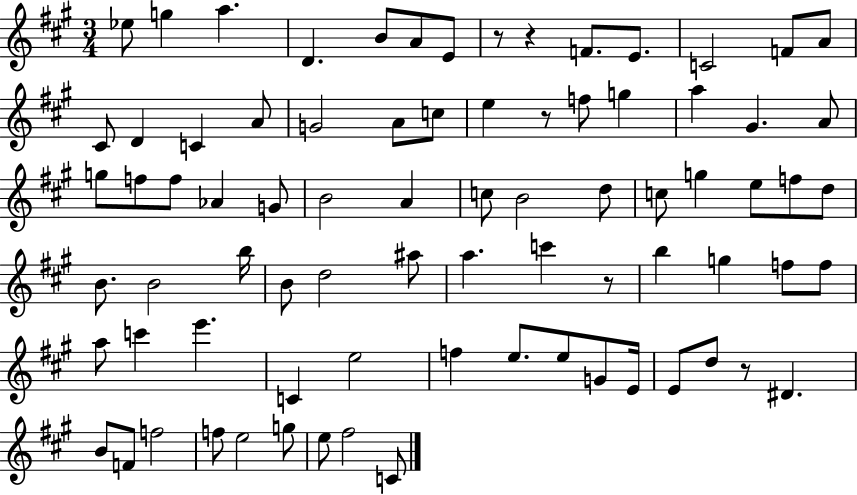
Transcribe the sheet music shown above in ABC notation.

X:1
T:
M:3/4
L:1/8
K:A
_e =g2 a3 | D3 B A E | z z2 =F3/2 E3/2 | =C4 =F A |
C D2 =C2 A | =G4 A =c | e2 z =f =g2 | a2 G3 A |
=g =f =f _A2 =G | B4 A2 | =c B4 d | =c =g2 e =f d |
B3/2 B4 b/2 | B d4 ^a | a3 =c'2 z | b2 =g2 =f =f |
a =c'2 e'3 | =C2 e4 | =f2 e3/2 e =G E/2 | E d z ^D3 |
B =F =f4 | =f e4 =g | e f4 =C |]